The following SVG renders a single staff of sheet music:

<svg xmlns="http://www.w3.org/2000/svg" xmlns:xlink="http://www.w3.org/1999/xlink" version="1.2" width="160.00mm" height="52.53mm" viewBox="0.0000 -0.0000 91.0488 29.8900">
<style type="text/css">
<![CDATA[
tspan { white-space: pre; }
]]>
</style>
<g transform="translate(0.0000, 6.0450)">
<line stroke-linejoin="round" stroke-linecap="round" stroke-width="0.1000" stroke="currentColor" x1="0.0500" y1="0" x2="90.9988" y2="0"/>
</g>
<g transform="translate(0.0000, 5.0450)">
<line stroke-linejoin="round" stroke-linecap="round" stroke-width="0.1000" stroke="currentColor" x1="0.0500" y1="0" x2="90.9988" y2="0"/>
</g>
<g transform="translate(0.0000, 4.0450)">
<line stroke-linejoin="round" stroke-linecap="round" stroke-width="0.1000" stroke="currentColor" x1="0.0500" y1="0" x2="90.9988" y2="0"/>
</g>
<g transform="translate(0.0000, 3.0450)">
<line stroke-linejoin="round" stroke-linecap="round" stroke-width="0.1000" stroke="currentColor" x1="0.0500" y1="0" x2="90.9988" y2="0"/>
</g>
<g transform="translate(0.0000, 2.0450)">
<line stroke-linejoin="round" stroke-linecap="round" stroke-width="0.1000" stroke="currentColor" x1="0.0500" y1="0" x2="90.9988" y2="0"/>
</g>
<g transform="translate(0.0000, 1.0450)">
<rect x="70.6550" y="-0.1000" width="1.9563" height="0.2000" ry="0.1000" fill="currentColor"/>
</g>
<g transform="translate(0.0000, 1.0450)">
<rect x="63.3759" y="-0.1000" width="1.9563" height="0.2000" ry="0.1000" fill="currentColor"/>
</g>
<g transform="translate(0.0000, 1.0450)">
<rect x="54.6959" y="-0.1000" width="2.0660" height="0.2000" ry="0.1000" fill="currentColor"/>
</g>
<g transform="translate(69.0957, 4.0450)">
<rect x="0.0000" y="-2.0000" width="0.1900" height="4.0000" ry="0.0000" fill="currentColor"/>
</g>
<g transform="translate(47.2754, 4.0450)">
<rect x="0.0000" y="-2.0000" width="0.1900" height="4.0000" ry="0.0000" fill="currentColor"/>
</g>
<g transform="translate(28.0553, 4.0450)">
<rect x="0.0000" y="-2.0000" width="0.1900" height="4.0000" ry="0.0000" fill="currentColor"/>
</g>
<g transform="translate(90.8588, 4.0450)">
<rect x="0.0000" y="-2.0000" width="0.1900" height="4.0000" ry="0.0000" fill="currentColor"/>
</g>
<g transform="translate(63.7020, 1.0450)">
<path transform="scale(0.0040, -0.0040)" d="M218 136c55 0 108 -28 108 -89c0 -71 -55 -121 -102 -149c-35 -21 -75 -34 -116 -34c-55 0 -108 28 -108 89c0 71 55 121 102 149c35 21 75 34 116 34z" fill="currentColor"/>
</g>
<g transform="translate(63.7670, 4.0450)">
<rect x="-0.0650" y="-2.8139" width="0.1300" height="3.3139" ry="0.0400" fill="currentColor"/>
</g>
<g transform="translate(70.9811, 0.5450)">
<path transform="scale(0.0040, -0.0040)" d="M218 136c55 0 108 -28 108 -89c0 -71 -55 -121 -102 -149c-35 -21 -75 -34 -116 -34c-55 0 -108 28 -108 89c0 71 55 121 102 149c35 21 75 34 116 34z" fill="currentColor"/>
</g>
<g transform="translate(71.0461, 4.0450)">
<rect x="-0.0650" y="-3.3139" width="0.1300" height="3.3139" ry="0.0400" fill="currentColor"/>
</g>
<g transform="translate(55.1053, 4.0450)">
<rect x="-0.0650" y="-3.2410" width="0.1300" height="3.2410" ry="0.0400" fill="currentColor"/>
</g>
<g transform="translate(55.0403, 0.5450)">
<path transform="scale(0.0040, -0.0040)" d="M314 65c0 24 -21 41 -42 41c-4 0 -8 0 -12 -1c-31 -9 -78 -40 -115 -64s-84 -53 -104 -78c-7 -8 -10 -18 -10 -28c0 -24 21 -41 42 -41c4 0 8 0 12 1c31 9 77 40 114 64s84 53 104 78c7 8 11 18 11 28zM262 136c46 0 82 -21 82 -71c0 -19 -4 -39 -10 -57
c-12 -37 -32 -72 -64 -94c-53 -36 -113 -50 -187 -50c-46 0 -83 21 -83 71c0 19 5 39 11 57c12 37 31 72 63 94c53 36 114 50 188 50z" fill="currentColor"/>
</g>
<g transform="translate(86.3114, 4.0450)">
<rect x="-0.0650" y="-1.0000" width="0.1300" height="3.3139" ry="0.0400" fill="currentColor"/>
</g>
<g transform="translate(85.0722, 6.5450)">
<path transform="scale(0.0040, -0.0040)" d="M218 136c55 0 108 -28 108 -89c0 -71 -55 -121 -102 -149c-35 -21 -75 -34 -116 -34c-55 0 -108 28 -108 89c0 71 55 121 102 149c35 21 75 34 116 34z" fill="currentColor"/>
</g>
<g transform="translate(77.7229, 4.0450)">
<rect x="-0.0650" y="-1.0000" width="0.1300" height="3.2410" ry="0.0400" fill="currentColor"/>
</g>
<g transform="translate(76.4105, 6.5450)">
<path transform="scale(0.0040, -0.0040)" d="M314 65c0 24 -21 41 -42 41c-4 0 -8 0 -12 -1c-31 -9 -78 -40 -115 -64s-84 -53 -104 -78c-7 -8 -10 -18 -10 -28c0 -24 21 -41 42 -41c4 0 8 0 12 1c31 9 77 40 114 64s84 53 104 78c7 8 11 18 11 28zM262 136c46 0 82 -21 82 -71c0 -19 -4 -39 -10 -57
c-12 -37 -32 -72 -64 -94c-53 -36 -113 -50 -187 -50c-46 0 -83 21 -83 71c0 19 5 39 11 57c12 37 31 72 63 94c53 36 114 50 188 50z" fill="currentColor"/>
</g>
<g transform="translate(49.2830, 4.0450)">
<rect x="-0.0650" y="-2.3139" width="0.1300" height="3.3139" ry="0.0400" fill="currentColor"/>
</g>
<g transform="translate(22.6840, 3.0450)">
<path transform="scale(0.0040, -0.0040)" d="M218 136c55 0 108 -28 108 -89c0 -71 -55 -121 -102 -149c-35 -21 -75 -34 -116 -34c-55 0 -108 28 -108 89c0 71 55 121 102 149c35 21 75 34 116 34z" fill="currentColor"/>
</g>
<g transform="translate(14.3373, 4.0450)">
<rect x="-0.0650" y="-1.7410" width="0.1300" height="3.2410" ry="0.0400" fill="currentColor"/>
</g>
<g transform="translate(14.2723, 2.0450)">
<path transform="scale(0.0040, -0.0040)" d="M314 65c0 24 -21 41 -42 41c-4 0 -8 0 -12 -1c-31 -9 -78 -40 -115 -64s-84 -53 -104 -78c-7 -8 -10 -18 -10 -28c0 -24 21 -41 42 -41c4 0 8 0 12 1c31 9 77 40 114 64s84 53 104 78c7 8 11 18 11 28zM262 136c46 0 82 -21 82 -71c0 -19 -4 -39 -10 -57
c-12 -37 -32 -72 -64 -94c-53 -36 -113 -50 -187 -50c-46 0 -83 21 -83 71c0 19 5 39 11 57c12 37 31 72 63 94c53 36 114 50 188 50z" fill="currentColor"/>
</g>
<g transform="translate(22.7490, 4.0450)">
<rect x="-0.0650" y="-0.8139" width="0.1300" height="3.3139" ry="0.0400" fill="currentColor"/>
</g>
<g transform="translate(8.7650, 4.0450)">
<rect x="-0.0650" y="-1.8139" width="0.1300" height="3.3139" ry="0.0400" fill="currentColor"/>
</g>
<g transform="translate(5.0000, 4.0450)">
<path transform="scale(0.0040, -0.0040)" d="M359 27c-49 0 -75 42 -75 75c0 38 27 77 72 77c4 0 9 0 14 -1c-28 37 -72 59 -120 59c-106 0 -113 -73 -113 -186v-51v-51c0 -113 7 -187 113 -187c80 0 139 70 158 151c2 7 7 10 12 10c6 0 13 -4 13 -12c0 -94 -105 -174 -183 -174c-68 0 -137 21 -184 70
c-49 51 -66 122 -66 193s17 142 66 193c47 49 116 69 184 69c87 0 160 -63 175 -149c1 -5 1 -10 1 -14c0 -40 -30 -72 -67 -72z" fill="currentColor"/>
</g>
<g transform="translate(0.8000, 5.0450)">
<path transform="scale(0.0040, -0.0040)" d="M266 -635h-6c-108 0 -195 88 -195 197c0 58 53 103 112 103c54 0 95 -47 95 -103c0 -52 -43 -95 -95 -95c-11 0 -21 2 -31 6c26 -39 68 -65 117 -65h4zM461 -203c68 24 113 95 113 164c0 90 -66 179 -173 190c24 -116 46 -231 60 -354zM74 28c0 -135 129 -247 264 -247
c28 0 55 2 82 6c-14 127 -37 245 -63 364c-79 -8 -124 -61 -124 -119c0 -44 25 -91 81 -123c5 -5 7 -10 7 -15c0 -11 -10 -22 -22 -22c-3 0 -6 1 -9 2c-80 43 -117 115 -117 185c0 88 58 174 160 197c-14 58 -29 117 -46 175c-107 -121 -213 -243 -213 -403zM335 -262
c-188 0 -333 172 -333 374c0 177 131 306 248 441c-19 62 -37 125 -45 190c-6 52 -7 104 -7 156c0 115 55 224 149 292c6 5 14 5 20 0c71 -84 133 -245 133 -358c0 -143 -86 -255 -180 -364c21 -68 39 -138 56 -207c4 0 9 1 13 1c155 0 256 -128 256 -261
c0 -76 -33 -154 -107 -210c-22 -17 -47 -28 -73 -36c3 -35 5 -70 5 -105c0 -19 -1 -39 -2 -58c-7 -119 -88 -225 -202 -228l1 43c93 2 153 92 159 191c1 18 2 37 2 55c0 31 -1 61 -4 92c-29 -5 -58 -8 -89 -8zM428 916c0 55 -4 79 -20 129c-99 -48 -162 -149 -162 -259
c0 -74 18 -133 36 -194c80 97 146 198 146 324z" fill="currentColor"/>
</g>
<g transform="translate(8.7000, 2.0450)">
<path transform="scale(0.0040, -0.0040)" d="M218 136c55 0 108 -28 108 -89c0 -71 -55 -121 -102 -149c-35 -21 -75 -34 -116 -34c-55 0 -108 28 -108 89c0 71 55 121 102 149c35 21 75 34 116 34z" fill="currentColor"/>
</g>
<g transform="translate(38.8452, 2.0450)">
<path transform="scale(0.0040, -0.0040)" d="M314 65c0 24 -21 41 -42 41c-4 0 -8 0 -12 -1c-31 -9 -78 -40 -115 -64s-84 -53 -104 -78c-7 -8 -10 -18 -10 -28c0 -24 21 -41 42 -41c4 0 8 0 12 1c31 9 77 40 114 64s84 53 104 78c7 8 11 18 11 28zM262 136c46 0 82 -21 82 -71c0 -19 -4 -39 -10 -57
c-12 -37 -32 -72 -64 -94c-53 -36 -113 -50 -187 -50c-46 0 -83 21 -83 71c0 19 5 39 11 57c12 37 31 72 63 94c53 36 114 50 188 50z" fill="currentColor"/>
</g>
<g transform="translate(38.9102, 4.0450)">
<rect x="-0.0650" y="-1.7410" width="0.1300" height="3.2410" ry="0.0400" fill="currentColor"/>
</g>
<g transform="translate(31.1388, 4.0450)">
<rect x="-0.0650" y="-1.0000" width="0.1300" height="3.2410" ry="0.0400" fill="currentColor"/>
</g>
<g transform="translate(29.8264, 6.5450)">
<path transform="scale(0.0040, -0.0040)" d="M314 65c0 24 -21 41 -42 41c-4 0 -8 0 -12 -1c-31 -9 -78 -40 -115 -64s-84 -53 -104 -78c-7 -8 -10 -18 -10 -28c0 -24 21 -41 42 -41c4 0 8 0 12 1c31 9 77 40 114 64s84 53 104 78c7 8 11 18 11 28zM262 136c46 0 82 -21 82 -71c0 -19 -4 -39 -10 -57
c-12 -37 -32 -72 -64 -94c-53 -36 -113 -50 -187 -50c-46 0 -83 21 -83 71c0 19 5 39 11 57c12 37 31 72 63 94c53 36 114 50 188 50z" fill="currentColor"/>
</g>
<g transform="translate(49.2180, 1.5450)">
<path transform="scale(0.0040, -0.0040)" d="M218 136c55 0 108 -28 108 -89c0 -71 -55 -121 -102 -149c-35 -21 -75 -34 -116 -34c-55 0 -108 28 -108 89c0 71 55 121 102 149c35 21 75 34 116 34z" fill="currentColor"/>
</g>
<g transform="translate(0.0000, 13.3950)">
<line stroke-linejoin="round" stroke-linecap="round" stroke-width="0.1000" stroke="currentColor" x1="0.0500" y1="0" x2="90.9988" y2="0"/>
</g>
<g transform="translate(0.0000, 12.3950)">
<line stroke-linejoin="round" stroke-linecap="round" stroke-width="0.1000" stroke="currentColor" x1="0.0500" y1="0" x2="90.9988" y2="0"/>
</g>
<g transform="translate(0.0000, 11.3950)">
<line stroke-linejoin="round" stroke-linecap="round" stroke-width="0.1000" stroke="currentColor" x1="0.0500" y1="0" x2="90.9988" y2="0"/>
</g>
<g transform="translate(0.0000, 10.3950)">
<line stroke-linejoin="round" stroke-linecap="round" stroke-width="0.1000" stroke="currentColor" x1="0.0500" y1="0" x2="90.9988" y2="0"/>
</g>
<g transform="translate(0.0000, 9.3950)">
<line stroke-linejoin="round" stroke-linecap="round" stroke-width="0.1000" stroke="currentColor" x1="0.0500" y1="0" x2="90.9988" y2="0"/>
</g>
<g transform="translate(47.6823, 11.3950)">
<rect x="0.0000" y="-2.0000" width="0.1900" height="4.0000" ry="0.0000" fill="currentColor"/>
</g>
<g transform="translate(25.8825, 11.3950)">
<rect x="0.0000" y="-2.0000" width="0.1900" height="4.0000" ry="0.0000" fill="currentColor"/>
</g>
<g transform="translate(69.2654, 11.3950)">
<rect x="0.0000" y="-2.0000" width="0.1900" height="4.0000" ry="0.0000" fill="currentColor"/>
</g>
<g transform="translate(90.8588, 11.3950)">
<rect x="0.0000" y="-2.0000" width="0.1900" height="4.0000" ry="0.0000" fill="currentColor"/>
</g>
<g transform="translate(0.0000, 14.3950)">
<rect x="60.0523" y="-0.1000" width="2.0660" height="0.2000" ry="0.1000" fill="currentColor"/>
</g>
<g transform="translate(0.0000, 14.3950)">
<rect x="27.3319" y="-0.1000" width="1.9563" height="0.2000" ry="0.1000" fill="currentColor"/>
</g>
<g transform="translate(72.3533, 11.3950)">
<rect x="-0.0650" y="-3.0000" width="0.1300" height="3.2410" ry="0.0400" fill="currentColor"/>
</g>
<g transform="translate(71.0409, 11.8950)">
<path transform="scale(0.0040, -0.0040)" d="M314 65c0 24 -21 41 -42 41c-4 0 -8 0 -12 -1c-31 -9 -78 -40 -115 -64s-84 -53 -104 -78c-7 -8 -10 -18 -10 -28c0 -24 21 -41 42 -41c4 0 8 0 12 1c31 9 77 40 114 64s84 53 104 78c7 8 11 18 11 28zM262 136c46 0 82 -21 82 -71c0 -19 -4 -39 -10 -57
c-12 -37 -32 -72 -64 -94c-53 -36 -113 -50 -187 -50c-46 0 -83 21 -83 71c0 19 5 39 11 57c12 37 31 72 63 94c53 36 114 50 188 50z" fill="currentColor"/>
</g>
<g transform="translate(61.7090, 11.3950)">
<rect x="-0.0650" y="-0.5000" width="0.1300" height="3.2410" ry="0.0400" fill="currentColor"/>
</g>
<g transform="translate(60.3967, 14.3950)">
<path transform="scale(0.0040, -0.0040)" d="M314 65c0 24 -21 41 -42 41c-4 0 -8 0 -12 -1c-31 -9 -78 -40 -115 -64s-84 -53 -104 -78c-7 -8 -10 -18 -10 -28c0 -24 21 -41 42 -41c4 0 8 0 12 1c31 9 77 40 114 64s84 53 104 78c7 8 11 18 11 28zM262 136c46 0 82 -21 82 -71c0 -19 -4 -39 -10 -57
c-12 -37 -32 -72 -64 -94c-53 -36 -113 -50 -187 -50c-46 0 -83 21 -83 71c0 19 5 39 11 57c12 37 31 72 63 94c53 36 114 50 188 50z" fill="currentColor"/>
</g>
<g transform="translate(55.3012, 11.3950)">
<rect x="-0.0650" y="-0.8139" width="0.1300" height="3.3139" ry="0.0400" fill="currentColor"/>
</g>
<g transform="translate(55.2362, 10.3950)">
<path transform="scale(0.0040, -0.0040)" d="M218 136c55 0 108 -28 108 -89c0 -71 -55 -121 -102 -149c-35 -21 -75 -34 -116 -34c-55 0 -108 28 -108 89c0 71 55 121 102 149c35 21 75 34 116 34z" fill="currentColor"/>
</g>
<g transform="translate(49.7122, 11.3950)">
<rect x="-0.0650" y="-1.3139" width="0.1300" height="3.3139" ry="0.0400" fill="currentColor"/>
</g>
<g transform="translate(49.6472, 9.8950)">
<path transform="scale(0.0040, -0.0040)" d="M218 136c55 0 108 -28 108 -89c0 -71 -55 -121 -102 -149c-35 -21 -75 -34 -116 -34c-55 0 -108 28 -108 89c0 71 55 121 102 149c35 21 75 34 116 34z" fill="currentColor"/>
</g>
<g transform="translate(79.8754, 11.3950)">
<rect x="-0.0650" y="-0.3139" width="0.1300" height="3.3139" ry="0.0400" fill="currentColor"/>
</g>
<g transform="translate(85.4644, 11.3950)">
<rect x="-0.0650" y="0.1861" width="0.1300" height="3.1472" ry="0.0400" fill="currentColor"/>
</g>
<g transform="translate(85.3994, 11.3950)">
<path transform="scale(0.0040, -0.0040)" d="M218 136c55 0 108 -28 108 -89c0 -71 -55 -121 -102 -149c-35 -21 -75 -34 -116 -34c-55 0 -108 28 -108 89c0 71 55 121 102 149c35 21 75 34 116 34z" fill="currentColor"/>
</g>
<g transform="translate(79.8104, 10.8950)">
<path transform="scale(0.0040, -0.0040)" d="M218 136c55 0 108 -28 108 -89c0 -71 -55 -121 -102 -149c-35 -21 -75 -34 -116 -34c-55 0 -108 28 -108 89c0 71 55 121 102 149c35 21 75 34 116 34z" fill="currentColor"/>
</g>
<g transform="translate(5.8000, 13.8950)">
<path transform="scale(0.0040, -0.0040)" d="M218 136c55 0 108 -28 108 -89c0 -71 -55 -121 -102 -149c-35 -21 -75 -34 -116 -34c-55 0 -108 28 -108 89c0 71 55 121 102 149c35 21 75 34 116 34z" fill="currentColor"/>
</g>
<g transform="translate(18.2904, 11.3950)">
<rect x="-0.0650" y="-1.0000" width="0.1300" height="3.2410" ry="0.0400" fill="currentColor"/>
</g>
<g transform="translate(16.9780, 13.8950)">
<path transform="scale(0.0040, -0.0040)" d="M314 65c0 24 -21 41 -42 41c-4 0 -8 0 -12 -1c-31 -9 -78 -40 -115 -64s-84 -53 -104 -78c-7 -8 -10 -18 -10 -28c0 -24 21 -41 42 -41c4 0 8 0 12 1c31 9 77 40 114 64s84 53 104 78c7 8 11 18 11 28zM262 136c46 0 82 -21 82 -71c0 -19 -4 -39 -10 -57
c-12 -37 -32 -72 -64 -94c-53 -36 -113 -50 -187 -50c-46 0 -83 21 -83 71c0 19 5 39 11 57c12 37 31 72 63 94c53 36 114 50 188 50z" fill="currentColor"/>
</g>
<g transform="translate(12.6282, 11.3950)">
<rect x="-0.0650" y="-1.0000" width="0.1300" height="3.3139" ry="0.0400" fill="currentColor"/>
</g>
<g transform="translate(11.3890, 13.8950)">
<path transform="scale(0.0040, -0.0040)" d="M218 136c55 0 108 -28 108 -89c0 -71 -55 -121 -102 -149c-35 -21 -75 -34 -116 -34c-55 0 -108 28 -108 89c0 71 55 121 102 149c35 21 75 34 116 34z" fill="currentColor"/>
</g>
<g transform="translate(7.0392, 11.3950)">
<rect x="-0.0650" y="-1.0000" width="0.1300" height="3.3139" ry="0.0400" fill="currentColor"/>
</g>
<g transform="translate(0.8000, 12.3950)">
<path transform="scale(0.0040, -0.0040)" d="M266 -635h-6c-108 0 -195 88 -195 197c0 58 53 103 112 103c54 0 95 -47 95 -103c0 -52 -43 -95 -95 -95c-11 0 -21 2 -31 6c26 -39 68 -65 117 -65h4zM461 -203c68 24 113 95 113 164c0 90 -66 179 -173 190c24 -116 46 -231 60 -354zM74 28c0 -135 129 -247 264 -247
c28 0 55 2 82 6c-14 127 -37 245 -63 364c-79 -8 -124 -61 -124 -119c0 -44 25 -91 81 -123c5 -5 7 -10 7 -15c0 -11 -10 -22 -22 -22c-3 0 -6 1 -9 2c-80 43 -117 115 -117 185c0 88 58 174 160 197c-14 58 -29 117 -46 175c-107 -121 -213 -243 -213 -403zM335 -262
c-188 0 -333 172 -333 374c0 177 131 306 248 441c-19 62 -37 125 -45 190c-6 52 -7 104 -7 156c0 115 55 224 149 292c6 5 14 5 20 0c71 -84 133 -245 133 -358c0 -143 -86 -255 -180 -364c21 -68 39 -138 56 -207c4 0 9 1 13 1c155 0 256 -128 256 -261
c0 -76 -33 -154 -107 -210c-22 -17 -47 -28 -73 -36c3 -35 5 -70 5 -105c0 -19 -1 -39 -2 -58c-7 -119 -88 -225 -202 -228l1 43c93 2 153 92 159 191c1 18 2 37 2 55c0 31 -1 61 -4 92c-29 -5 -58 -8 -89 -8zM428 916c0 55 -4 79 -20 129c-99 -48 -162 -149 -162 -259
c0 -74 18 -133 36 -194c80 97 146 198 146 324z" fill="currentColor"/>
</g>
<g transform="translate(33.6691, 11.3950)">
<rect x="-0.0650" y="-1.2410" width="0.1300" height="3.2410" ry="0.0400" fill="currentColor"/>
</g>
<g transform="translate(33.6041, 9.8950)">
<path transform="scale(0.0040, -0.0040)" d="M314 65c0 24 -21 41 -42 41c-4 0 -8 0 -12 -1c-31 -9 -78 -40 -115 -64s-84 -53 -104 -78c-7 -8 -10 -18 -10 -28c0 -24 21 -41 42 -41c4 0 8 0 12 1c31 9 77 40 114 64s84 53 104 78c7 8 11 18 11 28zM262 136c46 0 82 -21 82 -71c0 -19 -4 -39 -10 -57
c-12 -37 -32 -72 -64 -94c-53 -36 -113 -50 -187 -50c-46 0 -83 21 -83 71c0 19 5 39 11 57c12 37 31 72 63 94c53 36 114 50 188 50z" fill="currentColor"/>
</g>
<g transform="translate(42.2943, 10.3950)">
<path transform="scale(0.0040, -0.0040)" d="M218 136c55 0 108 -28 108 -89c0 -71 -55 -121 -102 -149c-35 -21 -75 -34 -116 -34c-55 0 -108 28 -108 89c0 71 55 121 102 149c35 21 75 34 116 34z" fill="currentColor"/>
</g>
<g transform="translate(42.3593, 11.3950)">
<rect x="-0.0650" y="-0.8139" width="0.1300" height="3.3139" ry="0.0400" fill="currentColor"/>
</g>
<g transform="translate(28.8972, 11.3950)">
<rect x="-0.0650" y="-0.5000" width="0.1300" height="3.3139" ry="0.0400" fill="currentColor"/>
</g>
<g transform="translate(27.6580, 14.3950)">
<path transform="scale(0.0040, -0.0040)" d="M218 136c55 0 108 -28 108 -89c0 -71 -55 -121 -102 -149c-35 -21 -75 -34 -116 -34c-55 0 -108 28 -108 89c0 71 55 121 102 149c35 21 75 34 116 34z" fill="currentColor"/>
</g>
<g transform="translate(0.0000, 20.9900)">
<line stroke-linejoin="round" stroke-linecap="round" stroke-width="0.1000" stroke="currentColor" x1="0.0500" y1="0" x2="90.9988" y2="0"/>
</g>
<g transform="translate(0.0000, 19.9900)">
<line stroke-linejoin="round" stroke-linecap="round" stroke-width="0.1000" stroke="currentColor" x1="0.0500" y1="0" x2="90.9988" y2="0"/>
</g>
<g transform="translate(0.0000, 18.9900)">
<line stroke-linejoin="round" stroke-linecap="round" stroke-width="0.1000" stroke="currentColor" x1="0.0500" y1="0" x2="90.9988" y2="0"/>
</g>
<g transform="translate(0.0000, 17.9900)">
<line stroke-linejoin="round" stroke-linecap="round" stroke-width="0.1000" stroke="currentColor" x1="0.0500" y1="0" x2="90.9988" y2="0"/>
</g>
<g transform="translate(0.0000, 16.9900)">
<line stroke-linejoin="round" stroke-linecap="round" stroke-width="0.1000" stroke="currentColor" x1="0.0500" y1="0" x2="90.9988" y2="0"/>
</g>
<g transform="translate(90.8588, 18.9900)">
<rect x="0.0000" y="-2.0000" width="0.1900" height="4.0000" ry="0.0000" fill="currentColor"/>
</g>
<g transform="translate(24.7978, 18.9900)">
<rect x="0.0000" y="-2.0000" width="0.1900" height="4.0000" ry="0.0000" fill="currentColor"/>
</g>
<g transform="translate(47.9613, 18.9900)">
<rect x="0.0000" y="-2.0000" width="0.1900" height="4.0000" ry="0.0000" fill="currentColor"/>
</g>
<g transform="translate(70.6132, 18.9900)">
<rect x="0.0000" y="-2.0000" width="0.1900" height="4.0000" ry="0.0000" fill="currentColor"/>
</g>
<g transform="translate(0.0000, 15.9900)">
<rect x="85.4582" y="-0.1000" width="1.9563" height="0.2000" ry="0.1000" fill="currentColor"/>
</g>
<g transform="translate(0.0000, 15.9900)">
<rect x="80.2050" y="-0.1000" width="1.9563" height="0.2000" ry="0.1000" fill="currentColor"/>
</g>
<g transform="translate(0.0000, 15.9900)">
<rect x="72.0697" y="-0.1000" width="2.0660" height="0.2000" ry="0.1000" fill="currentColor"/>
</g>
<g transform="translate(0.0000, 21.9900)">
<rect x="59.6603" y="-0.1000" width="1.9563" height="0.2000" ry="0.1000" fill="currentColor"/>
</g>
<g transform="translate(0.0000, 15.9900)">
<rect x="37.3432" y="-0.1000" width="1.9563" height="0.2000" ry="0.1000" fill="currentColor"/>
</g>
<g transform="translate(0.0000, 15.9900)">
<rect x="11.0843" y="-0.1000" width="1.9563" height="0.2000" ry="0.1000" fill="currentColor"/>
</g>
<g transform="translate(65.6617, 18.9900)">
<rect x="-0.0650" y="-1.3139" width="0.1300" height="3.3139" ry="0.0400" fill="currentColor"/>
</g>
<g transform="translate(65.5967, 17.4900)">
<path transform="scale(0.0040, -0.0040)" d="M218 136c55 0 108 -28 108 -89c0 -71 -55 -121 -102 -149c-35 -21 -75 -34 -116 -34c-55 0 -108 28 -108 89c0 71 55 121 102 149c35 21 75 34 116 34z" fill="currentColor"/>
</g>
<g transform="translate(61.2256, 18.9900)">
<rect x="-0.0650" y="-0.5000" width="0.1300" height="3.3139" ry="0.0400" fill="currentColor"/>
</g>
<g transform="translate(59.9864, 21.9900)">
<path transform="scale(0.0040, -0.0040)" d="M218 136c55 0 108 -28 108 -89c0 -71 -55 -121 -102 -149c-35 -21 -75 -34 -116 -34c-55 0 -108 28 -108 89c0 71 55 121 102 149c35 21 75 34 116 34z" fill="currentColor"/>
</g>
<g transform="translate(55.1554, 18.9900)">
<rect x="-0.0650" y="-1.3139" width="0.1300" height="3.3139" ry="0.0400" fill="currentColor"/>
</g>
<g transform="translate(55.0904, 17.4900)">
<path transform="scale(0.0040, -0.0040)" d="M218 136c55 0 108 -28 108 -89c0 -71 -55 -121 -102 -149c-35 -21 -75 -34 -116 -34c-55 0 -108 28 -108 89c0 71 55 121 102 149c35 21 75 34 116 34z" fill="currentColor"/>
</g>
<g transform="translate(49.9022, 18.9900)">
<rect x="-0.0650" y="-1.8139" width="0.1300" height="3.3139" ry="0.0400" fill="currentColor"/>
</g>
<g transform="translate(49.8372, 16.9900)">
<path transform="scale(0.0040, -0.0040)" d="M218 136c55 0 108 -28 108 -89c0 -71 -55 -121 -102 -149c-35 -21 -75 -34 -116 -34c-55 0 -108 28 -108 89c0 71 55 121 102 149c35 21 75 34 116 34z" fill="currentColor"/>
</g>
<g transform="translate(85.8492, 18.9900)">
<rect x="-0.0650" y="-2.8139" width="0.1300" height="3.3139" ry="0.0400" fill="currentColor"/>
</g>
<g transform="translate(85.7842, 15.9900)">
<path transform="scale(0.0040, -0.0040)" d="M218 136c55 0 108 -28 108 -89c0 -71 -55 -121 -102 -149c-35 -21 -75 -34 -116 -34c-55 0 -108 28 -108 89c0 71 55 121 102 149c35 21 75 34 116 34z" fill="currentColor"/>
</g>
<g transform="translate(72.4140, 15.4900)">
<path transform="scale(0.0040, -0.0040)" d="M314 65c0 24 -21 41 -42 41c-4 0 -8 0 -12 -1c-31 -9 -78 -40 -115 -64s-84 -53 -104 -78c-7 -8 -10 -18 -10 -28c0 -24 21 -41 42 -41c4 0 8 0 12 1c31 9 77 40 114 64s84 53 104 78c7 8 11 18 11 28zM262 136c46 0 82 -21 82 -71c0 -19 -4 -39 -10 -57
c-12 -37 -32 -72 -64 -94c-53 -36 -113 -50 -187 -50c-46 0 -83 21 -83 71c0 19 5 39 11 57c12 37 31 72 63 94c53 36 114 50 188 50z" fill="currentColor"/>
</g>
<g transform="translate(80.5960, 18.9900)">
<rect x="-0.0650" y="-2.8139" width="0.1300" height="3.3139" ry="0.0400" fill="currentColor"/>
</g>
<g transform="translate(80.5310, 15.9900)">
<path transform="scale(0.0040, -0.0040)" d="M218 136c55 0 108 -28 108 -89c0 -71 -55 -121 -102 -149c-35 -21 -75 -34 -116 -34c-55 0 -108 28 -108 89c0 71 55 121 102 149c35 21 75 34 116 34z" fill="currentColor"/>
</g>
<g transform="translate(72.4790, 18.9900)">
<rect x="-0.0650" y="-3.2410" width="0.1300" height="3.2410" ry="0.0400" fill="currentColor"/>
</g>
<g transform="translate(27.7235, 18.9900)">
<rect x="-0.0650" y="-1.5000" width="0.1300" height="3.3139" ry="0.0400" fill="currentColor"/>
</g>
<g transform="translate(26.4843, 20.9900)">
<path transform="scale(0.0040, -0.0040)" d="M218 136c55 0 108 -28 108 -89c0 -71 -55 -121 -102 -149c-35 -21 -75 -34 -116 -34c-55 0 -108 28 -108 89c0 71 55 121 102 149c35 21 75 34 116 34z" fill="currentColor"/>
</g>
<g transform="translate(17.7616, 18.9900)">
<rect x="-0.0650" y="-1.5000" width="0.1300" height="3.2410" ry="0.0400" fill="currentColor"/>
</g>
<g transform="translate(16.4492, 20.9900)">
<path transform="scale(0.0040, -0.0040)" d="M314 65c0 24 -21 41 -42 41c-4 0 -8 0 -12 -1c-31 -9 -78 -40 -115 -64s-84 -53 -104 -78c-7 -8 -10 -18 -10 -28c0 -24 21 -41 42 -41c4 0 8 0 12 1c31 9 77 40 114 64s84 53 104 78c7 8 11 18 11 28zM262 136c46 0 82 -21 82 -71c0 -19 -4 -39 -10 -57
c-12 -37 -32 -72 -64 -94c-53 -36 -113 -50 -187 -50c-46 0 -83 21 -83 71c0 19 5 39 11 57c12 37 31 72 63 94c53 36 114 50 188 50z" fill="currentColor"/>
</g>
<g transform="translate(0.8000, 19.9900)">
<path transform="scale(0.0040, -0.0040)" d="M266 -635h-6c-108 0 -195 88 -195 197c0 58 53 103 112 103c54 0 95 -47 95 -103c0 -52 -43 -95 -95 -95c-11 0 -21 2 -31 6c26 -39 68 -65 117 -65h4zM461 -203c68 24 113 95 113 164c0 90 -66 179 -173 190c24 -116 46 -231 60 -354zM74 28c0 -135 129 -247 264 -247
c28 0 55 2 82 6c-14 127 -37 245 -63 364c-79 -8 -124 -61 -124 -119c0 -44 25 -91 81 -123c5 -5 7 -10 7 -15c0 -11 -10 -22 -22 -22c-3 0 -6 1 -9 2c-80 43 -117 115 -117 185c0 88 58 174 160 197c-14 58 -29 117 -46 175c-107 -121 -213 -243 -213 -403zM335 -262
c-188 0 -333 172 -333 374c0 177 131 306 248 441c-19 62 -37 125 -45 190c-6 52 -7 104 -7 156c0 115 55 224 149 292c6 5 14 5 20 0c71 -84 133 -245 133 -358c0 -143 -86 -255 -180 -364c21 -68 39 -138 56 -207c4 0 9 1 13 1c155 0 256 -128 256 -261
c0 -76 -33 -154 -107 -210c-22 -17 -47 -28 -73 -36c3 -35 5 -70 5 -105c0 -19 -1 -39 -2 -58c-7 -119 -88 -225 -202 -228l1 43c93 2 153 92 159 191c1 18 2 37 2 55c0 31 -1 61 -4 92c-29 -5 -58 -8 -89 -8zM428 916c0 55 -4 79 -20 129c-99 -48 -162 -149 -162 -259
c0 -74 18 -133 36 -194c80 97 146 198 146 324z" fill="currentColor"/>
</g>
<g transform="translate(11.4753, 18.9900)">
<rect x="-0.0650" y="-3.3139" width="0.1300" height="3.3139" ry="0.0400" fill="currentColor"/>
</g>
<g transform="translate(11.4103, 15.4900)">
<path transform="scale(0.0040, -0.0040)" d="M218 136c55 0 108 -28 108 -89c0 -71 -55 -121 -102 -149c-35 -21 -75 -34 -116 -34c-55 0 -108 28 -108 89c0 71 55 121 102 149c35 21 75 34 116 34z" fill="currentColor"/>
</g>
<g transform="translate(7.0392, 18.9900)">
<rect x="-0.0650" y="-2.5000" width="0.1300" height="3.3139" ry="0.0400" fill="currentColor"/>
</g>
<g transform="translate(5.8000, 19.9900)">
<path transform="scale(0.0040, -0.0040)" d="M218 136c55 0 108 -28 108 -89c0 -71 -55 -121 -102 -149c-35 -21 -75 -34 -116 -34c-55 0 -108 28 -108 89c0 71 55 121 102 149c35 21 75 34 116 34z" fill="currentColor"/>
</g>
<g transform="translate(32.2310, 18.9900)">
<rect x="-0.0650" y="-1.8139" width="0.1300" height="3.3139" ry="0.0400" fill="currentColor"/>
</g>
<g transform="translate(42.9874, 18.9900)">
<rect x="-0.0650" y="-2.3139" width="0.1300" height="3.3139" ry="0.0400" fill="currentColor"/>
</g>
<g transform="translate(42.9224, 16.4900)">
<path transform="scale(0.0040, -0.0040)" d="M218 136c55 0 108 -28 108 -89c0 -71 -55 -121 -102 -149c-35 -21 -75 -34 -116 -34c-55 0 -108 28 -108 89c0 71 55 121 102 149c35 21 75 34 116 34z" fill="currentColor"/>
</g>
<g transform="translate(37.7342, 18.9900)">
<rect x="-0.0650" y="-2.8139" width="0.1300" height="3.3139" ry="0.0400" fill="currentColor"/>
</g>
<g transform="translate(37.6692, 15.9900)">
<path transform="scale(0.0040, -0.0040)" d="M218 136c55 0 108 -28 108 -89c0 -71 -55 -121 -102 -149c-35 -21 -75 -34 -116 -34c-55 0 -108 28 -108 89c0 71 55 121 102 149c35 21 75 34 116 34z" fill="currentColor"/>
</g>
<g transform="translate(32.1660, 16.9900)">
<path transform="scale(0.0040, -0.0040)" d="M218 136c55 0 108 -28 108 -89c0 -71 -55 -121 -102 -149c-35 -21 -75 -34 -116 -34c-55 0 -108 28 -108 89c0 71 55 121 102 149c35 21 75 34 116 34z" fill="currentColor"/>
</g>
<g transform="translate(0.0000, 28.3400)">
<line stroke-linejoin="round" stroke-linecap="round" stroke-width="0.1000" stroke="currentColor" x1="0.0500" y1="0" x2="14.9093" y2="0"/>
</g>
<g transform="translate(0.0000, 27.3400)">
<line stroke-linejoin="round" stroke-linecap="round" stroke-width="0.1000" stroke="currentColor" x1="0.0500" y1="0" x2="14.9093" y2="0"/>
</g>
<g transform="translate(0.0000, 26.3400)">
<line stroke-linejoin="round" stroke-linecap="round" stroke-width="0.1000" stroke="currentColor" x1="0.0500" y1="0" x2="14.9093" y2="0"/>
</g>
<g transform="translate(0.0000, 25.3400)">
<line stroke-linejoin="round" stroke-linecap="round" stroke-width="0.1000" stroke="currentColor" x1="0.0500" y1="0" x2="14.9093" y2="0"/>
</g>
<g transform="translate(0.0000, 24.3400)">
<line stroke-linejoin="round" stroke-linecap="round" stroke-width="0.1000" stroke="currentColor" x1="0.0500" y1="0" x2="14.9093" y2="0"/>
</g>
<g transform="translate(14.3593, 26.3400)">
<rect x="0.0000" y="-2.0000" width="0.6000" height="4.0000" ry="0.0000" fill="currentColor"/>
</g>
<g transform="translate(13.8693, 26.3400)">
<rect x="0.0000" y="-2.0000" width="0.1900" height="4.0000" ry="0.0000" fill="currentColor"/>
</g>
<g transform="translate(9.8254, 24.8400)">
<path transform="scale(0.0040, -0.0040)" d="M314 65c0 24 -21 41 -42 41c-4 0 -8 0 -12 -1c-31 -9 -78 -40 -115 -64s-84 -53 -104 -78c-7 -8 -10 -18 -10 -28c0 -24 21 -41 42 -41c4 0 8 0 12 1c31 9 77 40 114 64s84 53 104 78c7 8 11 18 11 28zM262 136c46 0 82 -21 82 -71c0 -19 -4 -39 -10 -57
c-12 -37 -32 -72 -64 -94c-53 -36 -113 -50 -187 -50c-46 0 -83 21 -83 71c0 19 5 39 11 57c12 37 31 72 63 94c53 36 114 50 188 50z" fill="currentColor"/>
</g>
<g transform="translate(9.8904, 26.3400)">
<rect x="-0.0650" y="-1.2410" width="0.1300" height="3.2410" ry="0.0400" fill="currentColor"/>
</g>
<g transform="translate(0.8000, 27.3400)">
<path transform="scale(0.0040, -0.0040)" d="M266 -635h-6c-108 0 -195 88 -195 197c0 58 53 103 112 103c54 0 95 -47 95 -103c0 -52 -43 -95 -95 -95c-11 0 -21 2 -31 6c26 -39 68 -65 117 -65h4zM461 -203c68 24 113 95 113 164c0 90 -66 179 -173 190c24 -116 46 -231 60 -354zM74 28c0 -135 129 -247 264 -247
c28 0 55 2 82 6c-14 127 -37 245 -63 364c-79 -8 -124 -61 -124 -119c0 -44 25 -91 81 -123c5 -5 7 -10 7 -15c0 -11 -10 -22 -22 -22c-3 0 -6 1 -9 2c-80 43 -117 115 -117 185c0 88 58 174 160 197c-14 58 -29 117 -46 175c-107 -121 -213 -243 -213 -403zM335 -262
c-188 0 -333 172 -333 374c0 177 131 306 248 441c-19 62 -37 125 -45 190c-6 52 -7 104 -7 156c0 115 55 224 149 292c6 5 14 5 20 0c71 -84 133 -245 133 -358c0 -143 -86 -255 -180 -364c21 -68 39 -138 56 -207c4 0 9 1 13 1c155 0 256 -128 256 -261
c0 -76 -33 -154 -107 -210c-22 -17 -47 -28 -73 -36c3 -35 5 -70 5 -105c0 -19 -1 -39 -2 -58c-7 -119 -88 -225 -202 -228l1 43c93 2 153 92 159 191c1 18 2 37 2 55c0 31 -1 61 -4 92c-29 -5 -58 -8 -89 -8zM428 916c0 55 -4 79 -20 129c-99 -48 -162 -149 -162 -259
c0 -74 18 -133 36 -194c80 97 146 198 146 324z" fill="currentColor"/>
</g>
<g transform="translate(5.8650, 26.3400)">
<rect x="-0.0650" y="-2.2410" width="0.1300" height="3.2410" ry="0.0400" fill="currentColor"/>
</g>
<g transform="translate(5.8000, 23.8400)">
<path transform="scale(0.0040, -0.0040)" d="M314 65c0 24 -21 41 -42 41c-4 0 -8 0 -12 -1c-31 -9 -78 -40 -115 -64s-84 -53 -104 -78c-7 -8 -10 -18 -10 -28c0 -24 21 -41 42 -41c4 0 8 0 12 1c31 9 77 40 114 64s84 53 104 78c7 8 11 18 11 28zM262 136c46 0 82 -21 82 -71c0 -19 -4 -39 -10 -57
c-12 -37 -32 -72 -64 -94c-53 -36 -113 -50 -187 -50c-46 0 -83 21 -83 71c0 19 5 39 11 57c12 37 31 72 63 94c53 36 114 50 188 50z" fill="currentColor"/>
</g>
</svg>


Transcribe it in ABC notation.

X:1
T:
M:C
L:1/8
K:C
f2 f4 d2 | D4 f4 | g2 b4 a2 | b2 D4 D2 |
D2 D2 D4 | C2 e4 d2 | e2 d2 C4 | A4 c2 B2 |
G2 b2 E4 | E2 f2 a2 g2 | f2 e2 C2 e2 | b4 a2 a2 |
g4 e4 |]